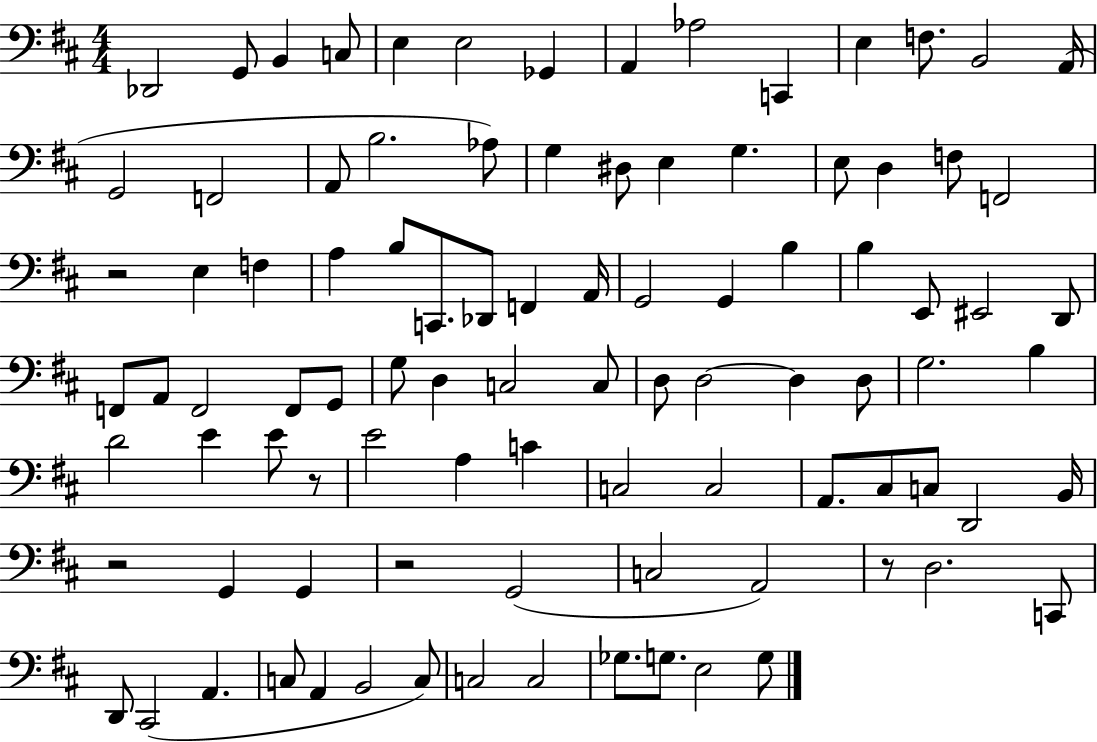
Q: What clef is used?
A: bass